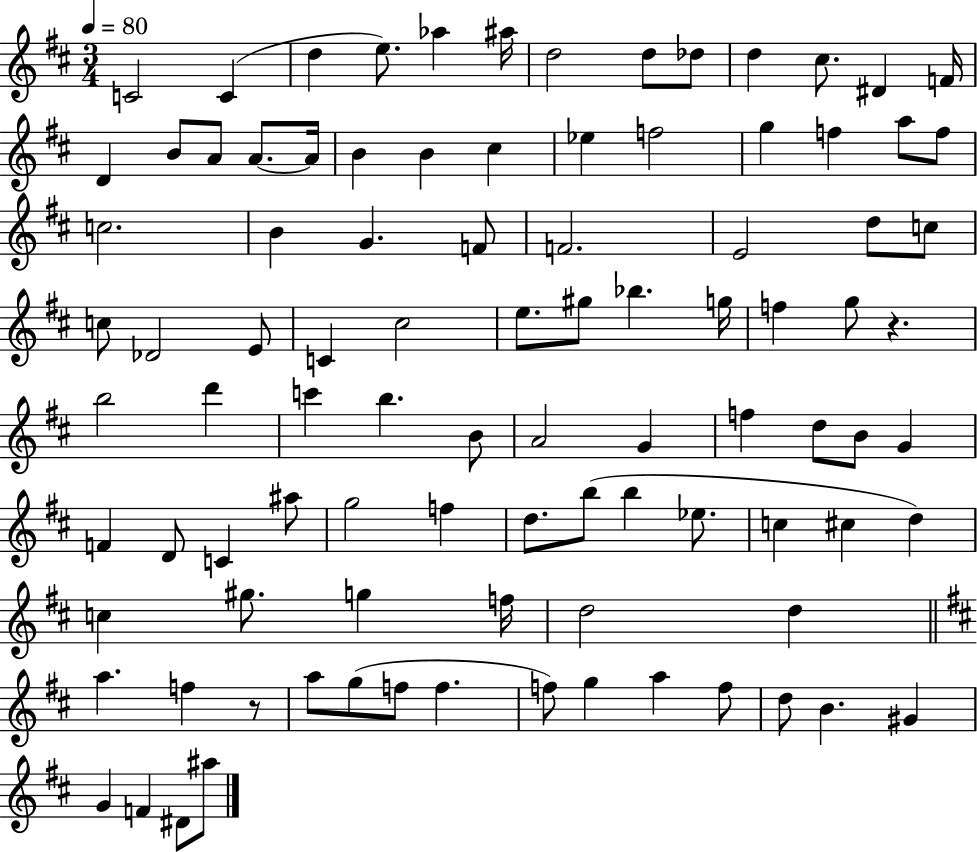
C4/h C4/q D5/q E5/e. Ab5/q A#5/s D5/h D5/e Db5/e D5/q C#5/e. D#4/q F4/s D4/q B4/e A4/e A4/e. A4/s B4/q B4/q C#5/q Eb5/q F5/h G5/q F5/q A5/e F5/e C5/h. B4/q G4/q. F4/e F4/h. E4/h D5/e C5/e C5/e Db4/h E4/e C4/q C#5/h E5/e. G#5/e Bb5/q. G5/s F5/q G5/e R/q. B5/h D6/q C6/q B5/q. B4/e A4/h G4/q F5/q D5/e B4/e G4/q F4/q D4/e C4/q A#5/e G5/h F5/q D5/e. B5/e B5/q Eb5/e. C5/q C#5/q D5/q C5/q G#5/e. G5/q F5/s D5/h D5/q A5/q. F5/q R/e A5/e G5/e F5/e F5/q. F5/e G5/q A5/q F5/e D5/e B4/q. G#4/q G4/q F4/q D#4/e A#5/e